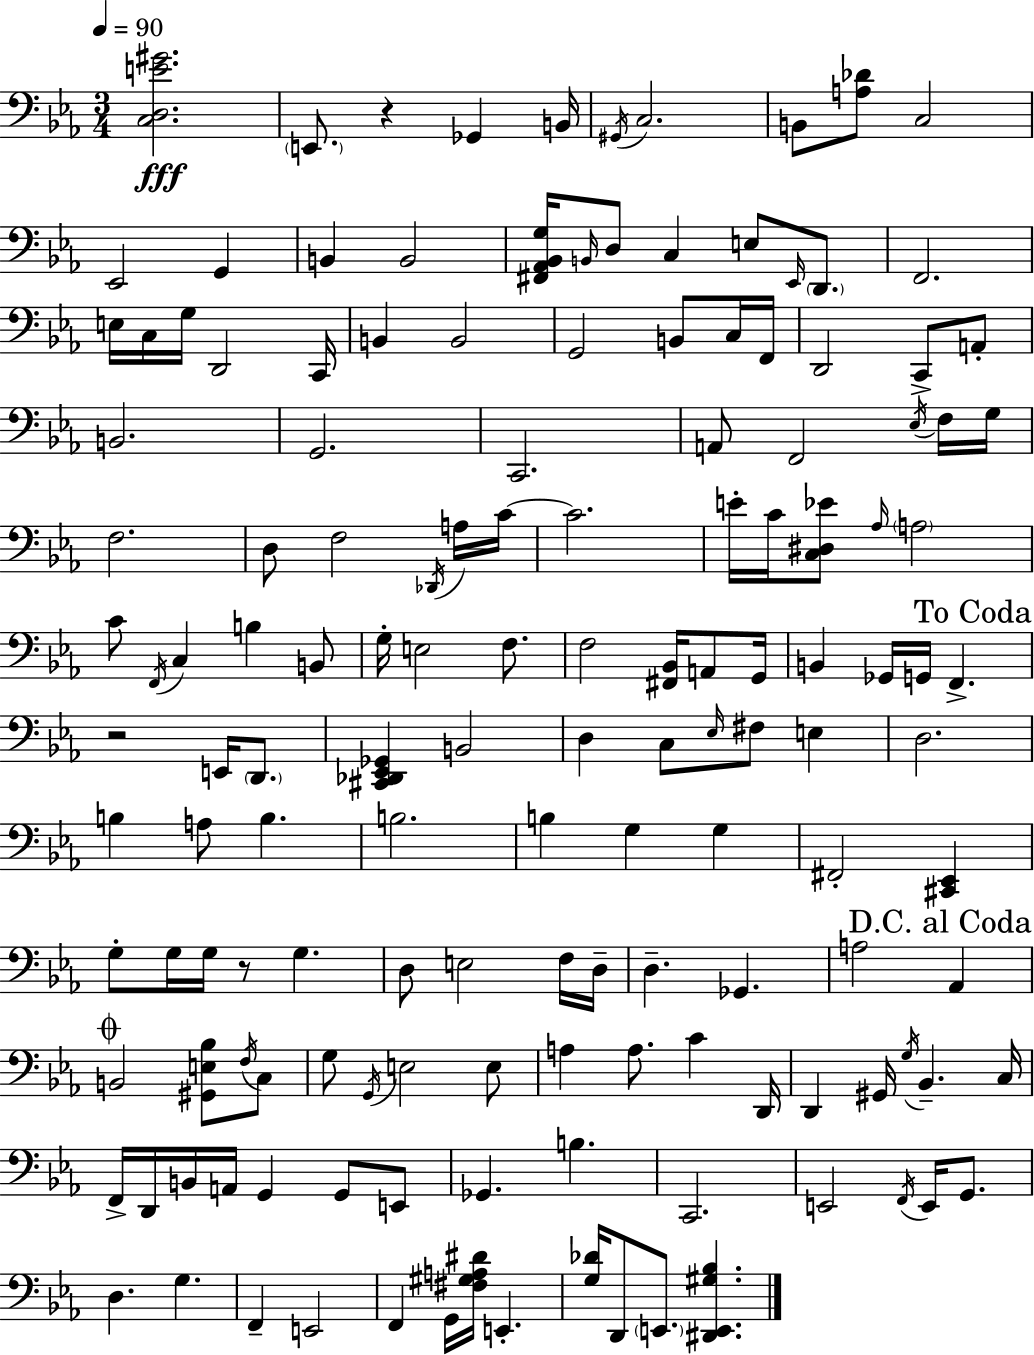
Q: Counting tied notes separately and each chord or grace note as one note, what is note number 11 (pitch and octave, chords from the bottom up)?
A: G2